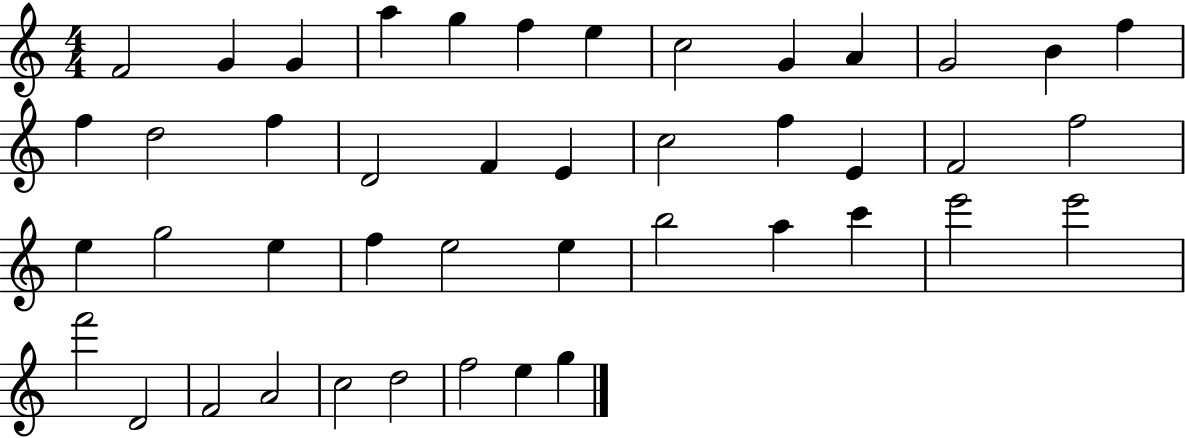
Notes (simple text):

F4/h G4/q G4/q A5/q G5/q F5/q E5/q C5/h G4/q A4/q G4/h B4/q F5/q F5/q D5/h F5/q D4/h F4/q E4/q C5/h F5/q E4/q F4/h F5/h E5/q G5/h E5/q F5/q E5/h E5/q B5/h A5/q C6/q E6/h E6/h F6/h D4/h F4/h A4/h C5/h D5/h F5/h E5/q G5/q